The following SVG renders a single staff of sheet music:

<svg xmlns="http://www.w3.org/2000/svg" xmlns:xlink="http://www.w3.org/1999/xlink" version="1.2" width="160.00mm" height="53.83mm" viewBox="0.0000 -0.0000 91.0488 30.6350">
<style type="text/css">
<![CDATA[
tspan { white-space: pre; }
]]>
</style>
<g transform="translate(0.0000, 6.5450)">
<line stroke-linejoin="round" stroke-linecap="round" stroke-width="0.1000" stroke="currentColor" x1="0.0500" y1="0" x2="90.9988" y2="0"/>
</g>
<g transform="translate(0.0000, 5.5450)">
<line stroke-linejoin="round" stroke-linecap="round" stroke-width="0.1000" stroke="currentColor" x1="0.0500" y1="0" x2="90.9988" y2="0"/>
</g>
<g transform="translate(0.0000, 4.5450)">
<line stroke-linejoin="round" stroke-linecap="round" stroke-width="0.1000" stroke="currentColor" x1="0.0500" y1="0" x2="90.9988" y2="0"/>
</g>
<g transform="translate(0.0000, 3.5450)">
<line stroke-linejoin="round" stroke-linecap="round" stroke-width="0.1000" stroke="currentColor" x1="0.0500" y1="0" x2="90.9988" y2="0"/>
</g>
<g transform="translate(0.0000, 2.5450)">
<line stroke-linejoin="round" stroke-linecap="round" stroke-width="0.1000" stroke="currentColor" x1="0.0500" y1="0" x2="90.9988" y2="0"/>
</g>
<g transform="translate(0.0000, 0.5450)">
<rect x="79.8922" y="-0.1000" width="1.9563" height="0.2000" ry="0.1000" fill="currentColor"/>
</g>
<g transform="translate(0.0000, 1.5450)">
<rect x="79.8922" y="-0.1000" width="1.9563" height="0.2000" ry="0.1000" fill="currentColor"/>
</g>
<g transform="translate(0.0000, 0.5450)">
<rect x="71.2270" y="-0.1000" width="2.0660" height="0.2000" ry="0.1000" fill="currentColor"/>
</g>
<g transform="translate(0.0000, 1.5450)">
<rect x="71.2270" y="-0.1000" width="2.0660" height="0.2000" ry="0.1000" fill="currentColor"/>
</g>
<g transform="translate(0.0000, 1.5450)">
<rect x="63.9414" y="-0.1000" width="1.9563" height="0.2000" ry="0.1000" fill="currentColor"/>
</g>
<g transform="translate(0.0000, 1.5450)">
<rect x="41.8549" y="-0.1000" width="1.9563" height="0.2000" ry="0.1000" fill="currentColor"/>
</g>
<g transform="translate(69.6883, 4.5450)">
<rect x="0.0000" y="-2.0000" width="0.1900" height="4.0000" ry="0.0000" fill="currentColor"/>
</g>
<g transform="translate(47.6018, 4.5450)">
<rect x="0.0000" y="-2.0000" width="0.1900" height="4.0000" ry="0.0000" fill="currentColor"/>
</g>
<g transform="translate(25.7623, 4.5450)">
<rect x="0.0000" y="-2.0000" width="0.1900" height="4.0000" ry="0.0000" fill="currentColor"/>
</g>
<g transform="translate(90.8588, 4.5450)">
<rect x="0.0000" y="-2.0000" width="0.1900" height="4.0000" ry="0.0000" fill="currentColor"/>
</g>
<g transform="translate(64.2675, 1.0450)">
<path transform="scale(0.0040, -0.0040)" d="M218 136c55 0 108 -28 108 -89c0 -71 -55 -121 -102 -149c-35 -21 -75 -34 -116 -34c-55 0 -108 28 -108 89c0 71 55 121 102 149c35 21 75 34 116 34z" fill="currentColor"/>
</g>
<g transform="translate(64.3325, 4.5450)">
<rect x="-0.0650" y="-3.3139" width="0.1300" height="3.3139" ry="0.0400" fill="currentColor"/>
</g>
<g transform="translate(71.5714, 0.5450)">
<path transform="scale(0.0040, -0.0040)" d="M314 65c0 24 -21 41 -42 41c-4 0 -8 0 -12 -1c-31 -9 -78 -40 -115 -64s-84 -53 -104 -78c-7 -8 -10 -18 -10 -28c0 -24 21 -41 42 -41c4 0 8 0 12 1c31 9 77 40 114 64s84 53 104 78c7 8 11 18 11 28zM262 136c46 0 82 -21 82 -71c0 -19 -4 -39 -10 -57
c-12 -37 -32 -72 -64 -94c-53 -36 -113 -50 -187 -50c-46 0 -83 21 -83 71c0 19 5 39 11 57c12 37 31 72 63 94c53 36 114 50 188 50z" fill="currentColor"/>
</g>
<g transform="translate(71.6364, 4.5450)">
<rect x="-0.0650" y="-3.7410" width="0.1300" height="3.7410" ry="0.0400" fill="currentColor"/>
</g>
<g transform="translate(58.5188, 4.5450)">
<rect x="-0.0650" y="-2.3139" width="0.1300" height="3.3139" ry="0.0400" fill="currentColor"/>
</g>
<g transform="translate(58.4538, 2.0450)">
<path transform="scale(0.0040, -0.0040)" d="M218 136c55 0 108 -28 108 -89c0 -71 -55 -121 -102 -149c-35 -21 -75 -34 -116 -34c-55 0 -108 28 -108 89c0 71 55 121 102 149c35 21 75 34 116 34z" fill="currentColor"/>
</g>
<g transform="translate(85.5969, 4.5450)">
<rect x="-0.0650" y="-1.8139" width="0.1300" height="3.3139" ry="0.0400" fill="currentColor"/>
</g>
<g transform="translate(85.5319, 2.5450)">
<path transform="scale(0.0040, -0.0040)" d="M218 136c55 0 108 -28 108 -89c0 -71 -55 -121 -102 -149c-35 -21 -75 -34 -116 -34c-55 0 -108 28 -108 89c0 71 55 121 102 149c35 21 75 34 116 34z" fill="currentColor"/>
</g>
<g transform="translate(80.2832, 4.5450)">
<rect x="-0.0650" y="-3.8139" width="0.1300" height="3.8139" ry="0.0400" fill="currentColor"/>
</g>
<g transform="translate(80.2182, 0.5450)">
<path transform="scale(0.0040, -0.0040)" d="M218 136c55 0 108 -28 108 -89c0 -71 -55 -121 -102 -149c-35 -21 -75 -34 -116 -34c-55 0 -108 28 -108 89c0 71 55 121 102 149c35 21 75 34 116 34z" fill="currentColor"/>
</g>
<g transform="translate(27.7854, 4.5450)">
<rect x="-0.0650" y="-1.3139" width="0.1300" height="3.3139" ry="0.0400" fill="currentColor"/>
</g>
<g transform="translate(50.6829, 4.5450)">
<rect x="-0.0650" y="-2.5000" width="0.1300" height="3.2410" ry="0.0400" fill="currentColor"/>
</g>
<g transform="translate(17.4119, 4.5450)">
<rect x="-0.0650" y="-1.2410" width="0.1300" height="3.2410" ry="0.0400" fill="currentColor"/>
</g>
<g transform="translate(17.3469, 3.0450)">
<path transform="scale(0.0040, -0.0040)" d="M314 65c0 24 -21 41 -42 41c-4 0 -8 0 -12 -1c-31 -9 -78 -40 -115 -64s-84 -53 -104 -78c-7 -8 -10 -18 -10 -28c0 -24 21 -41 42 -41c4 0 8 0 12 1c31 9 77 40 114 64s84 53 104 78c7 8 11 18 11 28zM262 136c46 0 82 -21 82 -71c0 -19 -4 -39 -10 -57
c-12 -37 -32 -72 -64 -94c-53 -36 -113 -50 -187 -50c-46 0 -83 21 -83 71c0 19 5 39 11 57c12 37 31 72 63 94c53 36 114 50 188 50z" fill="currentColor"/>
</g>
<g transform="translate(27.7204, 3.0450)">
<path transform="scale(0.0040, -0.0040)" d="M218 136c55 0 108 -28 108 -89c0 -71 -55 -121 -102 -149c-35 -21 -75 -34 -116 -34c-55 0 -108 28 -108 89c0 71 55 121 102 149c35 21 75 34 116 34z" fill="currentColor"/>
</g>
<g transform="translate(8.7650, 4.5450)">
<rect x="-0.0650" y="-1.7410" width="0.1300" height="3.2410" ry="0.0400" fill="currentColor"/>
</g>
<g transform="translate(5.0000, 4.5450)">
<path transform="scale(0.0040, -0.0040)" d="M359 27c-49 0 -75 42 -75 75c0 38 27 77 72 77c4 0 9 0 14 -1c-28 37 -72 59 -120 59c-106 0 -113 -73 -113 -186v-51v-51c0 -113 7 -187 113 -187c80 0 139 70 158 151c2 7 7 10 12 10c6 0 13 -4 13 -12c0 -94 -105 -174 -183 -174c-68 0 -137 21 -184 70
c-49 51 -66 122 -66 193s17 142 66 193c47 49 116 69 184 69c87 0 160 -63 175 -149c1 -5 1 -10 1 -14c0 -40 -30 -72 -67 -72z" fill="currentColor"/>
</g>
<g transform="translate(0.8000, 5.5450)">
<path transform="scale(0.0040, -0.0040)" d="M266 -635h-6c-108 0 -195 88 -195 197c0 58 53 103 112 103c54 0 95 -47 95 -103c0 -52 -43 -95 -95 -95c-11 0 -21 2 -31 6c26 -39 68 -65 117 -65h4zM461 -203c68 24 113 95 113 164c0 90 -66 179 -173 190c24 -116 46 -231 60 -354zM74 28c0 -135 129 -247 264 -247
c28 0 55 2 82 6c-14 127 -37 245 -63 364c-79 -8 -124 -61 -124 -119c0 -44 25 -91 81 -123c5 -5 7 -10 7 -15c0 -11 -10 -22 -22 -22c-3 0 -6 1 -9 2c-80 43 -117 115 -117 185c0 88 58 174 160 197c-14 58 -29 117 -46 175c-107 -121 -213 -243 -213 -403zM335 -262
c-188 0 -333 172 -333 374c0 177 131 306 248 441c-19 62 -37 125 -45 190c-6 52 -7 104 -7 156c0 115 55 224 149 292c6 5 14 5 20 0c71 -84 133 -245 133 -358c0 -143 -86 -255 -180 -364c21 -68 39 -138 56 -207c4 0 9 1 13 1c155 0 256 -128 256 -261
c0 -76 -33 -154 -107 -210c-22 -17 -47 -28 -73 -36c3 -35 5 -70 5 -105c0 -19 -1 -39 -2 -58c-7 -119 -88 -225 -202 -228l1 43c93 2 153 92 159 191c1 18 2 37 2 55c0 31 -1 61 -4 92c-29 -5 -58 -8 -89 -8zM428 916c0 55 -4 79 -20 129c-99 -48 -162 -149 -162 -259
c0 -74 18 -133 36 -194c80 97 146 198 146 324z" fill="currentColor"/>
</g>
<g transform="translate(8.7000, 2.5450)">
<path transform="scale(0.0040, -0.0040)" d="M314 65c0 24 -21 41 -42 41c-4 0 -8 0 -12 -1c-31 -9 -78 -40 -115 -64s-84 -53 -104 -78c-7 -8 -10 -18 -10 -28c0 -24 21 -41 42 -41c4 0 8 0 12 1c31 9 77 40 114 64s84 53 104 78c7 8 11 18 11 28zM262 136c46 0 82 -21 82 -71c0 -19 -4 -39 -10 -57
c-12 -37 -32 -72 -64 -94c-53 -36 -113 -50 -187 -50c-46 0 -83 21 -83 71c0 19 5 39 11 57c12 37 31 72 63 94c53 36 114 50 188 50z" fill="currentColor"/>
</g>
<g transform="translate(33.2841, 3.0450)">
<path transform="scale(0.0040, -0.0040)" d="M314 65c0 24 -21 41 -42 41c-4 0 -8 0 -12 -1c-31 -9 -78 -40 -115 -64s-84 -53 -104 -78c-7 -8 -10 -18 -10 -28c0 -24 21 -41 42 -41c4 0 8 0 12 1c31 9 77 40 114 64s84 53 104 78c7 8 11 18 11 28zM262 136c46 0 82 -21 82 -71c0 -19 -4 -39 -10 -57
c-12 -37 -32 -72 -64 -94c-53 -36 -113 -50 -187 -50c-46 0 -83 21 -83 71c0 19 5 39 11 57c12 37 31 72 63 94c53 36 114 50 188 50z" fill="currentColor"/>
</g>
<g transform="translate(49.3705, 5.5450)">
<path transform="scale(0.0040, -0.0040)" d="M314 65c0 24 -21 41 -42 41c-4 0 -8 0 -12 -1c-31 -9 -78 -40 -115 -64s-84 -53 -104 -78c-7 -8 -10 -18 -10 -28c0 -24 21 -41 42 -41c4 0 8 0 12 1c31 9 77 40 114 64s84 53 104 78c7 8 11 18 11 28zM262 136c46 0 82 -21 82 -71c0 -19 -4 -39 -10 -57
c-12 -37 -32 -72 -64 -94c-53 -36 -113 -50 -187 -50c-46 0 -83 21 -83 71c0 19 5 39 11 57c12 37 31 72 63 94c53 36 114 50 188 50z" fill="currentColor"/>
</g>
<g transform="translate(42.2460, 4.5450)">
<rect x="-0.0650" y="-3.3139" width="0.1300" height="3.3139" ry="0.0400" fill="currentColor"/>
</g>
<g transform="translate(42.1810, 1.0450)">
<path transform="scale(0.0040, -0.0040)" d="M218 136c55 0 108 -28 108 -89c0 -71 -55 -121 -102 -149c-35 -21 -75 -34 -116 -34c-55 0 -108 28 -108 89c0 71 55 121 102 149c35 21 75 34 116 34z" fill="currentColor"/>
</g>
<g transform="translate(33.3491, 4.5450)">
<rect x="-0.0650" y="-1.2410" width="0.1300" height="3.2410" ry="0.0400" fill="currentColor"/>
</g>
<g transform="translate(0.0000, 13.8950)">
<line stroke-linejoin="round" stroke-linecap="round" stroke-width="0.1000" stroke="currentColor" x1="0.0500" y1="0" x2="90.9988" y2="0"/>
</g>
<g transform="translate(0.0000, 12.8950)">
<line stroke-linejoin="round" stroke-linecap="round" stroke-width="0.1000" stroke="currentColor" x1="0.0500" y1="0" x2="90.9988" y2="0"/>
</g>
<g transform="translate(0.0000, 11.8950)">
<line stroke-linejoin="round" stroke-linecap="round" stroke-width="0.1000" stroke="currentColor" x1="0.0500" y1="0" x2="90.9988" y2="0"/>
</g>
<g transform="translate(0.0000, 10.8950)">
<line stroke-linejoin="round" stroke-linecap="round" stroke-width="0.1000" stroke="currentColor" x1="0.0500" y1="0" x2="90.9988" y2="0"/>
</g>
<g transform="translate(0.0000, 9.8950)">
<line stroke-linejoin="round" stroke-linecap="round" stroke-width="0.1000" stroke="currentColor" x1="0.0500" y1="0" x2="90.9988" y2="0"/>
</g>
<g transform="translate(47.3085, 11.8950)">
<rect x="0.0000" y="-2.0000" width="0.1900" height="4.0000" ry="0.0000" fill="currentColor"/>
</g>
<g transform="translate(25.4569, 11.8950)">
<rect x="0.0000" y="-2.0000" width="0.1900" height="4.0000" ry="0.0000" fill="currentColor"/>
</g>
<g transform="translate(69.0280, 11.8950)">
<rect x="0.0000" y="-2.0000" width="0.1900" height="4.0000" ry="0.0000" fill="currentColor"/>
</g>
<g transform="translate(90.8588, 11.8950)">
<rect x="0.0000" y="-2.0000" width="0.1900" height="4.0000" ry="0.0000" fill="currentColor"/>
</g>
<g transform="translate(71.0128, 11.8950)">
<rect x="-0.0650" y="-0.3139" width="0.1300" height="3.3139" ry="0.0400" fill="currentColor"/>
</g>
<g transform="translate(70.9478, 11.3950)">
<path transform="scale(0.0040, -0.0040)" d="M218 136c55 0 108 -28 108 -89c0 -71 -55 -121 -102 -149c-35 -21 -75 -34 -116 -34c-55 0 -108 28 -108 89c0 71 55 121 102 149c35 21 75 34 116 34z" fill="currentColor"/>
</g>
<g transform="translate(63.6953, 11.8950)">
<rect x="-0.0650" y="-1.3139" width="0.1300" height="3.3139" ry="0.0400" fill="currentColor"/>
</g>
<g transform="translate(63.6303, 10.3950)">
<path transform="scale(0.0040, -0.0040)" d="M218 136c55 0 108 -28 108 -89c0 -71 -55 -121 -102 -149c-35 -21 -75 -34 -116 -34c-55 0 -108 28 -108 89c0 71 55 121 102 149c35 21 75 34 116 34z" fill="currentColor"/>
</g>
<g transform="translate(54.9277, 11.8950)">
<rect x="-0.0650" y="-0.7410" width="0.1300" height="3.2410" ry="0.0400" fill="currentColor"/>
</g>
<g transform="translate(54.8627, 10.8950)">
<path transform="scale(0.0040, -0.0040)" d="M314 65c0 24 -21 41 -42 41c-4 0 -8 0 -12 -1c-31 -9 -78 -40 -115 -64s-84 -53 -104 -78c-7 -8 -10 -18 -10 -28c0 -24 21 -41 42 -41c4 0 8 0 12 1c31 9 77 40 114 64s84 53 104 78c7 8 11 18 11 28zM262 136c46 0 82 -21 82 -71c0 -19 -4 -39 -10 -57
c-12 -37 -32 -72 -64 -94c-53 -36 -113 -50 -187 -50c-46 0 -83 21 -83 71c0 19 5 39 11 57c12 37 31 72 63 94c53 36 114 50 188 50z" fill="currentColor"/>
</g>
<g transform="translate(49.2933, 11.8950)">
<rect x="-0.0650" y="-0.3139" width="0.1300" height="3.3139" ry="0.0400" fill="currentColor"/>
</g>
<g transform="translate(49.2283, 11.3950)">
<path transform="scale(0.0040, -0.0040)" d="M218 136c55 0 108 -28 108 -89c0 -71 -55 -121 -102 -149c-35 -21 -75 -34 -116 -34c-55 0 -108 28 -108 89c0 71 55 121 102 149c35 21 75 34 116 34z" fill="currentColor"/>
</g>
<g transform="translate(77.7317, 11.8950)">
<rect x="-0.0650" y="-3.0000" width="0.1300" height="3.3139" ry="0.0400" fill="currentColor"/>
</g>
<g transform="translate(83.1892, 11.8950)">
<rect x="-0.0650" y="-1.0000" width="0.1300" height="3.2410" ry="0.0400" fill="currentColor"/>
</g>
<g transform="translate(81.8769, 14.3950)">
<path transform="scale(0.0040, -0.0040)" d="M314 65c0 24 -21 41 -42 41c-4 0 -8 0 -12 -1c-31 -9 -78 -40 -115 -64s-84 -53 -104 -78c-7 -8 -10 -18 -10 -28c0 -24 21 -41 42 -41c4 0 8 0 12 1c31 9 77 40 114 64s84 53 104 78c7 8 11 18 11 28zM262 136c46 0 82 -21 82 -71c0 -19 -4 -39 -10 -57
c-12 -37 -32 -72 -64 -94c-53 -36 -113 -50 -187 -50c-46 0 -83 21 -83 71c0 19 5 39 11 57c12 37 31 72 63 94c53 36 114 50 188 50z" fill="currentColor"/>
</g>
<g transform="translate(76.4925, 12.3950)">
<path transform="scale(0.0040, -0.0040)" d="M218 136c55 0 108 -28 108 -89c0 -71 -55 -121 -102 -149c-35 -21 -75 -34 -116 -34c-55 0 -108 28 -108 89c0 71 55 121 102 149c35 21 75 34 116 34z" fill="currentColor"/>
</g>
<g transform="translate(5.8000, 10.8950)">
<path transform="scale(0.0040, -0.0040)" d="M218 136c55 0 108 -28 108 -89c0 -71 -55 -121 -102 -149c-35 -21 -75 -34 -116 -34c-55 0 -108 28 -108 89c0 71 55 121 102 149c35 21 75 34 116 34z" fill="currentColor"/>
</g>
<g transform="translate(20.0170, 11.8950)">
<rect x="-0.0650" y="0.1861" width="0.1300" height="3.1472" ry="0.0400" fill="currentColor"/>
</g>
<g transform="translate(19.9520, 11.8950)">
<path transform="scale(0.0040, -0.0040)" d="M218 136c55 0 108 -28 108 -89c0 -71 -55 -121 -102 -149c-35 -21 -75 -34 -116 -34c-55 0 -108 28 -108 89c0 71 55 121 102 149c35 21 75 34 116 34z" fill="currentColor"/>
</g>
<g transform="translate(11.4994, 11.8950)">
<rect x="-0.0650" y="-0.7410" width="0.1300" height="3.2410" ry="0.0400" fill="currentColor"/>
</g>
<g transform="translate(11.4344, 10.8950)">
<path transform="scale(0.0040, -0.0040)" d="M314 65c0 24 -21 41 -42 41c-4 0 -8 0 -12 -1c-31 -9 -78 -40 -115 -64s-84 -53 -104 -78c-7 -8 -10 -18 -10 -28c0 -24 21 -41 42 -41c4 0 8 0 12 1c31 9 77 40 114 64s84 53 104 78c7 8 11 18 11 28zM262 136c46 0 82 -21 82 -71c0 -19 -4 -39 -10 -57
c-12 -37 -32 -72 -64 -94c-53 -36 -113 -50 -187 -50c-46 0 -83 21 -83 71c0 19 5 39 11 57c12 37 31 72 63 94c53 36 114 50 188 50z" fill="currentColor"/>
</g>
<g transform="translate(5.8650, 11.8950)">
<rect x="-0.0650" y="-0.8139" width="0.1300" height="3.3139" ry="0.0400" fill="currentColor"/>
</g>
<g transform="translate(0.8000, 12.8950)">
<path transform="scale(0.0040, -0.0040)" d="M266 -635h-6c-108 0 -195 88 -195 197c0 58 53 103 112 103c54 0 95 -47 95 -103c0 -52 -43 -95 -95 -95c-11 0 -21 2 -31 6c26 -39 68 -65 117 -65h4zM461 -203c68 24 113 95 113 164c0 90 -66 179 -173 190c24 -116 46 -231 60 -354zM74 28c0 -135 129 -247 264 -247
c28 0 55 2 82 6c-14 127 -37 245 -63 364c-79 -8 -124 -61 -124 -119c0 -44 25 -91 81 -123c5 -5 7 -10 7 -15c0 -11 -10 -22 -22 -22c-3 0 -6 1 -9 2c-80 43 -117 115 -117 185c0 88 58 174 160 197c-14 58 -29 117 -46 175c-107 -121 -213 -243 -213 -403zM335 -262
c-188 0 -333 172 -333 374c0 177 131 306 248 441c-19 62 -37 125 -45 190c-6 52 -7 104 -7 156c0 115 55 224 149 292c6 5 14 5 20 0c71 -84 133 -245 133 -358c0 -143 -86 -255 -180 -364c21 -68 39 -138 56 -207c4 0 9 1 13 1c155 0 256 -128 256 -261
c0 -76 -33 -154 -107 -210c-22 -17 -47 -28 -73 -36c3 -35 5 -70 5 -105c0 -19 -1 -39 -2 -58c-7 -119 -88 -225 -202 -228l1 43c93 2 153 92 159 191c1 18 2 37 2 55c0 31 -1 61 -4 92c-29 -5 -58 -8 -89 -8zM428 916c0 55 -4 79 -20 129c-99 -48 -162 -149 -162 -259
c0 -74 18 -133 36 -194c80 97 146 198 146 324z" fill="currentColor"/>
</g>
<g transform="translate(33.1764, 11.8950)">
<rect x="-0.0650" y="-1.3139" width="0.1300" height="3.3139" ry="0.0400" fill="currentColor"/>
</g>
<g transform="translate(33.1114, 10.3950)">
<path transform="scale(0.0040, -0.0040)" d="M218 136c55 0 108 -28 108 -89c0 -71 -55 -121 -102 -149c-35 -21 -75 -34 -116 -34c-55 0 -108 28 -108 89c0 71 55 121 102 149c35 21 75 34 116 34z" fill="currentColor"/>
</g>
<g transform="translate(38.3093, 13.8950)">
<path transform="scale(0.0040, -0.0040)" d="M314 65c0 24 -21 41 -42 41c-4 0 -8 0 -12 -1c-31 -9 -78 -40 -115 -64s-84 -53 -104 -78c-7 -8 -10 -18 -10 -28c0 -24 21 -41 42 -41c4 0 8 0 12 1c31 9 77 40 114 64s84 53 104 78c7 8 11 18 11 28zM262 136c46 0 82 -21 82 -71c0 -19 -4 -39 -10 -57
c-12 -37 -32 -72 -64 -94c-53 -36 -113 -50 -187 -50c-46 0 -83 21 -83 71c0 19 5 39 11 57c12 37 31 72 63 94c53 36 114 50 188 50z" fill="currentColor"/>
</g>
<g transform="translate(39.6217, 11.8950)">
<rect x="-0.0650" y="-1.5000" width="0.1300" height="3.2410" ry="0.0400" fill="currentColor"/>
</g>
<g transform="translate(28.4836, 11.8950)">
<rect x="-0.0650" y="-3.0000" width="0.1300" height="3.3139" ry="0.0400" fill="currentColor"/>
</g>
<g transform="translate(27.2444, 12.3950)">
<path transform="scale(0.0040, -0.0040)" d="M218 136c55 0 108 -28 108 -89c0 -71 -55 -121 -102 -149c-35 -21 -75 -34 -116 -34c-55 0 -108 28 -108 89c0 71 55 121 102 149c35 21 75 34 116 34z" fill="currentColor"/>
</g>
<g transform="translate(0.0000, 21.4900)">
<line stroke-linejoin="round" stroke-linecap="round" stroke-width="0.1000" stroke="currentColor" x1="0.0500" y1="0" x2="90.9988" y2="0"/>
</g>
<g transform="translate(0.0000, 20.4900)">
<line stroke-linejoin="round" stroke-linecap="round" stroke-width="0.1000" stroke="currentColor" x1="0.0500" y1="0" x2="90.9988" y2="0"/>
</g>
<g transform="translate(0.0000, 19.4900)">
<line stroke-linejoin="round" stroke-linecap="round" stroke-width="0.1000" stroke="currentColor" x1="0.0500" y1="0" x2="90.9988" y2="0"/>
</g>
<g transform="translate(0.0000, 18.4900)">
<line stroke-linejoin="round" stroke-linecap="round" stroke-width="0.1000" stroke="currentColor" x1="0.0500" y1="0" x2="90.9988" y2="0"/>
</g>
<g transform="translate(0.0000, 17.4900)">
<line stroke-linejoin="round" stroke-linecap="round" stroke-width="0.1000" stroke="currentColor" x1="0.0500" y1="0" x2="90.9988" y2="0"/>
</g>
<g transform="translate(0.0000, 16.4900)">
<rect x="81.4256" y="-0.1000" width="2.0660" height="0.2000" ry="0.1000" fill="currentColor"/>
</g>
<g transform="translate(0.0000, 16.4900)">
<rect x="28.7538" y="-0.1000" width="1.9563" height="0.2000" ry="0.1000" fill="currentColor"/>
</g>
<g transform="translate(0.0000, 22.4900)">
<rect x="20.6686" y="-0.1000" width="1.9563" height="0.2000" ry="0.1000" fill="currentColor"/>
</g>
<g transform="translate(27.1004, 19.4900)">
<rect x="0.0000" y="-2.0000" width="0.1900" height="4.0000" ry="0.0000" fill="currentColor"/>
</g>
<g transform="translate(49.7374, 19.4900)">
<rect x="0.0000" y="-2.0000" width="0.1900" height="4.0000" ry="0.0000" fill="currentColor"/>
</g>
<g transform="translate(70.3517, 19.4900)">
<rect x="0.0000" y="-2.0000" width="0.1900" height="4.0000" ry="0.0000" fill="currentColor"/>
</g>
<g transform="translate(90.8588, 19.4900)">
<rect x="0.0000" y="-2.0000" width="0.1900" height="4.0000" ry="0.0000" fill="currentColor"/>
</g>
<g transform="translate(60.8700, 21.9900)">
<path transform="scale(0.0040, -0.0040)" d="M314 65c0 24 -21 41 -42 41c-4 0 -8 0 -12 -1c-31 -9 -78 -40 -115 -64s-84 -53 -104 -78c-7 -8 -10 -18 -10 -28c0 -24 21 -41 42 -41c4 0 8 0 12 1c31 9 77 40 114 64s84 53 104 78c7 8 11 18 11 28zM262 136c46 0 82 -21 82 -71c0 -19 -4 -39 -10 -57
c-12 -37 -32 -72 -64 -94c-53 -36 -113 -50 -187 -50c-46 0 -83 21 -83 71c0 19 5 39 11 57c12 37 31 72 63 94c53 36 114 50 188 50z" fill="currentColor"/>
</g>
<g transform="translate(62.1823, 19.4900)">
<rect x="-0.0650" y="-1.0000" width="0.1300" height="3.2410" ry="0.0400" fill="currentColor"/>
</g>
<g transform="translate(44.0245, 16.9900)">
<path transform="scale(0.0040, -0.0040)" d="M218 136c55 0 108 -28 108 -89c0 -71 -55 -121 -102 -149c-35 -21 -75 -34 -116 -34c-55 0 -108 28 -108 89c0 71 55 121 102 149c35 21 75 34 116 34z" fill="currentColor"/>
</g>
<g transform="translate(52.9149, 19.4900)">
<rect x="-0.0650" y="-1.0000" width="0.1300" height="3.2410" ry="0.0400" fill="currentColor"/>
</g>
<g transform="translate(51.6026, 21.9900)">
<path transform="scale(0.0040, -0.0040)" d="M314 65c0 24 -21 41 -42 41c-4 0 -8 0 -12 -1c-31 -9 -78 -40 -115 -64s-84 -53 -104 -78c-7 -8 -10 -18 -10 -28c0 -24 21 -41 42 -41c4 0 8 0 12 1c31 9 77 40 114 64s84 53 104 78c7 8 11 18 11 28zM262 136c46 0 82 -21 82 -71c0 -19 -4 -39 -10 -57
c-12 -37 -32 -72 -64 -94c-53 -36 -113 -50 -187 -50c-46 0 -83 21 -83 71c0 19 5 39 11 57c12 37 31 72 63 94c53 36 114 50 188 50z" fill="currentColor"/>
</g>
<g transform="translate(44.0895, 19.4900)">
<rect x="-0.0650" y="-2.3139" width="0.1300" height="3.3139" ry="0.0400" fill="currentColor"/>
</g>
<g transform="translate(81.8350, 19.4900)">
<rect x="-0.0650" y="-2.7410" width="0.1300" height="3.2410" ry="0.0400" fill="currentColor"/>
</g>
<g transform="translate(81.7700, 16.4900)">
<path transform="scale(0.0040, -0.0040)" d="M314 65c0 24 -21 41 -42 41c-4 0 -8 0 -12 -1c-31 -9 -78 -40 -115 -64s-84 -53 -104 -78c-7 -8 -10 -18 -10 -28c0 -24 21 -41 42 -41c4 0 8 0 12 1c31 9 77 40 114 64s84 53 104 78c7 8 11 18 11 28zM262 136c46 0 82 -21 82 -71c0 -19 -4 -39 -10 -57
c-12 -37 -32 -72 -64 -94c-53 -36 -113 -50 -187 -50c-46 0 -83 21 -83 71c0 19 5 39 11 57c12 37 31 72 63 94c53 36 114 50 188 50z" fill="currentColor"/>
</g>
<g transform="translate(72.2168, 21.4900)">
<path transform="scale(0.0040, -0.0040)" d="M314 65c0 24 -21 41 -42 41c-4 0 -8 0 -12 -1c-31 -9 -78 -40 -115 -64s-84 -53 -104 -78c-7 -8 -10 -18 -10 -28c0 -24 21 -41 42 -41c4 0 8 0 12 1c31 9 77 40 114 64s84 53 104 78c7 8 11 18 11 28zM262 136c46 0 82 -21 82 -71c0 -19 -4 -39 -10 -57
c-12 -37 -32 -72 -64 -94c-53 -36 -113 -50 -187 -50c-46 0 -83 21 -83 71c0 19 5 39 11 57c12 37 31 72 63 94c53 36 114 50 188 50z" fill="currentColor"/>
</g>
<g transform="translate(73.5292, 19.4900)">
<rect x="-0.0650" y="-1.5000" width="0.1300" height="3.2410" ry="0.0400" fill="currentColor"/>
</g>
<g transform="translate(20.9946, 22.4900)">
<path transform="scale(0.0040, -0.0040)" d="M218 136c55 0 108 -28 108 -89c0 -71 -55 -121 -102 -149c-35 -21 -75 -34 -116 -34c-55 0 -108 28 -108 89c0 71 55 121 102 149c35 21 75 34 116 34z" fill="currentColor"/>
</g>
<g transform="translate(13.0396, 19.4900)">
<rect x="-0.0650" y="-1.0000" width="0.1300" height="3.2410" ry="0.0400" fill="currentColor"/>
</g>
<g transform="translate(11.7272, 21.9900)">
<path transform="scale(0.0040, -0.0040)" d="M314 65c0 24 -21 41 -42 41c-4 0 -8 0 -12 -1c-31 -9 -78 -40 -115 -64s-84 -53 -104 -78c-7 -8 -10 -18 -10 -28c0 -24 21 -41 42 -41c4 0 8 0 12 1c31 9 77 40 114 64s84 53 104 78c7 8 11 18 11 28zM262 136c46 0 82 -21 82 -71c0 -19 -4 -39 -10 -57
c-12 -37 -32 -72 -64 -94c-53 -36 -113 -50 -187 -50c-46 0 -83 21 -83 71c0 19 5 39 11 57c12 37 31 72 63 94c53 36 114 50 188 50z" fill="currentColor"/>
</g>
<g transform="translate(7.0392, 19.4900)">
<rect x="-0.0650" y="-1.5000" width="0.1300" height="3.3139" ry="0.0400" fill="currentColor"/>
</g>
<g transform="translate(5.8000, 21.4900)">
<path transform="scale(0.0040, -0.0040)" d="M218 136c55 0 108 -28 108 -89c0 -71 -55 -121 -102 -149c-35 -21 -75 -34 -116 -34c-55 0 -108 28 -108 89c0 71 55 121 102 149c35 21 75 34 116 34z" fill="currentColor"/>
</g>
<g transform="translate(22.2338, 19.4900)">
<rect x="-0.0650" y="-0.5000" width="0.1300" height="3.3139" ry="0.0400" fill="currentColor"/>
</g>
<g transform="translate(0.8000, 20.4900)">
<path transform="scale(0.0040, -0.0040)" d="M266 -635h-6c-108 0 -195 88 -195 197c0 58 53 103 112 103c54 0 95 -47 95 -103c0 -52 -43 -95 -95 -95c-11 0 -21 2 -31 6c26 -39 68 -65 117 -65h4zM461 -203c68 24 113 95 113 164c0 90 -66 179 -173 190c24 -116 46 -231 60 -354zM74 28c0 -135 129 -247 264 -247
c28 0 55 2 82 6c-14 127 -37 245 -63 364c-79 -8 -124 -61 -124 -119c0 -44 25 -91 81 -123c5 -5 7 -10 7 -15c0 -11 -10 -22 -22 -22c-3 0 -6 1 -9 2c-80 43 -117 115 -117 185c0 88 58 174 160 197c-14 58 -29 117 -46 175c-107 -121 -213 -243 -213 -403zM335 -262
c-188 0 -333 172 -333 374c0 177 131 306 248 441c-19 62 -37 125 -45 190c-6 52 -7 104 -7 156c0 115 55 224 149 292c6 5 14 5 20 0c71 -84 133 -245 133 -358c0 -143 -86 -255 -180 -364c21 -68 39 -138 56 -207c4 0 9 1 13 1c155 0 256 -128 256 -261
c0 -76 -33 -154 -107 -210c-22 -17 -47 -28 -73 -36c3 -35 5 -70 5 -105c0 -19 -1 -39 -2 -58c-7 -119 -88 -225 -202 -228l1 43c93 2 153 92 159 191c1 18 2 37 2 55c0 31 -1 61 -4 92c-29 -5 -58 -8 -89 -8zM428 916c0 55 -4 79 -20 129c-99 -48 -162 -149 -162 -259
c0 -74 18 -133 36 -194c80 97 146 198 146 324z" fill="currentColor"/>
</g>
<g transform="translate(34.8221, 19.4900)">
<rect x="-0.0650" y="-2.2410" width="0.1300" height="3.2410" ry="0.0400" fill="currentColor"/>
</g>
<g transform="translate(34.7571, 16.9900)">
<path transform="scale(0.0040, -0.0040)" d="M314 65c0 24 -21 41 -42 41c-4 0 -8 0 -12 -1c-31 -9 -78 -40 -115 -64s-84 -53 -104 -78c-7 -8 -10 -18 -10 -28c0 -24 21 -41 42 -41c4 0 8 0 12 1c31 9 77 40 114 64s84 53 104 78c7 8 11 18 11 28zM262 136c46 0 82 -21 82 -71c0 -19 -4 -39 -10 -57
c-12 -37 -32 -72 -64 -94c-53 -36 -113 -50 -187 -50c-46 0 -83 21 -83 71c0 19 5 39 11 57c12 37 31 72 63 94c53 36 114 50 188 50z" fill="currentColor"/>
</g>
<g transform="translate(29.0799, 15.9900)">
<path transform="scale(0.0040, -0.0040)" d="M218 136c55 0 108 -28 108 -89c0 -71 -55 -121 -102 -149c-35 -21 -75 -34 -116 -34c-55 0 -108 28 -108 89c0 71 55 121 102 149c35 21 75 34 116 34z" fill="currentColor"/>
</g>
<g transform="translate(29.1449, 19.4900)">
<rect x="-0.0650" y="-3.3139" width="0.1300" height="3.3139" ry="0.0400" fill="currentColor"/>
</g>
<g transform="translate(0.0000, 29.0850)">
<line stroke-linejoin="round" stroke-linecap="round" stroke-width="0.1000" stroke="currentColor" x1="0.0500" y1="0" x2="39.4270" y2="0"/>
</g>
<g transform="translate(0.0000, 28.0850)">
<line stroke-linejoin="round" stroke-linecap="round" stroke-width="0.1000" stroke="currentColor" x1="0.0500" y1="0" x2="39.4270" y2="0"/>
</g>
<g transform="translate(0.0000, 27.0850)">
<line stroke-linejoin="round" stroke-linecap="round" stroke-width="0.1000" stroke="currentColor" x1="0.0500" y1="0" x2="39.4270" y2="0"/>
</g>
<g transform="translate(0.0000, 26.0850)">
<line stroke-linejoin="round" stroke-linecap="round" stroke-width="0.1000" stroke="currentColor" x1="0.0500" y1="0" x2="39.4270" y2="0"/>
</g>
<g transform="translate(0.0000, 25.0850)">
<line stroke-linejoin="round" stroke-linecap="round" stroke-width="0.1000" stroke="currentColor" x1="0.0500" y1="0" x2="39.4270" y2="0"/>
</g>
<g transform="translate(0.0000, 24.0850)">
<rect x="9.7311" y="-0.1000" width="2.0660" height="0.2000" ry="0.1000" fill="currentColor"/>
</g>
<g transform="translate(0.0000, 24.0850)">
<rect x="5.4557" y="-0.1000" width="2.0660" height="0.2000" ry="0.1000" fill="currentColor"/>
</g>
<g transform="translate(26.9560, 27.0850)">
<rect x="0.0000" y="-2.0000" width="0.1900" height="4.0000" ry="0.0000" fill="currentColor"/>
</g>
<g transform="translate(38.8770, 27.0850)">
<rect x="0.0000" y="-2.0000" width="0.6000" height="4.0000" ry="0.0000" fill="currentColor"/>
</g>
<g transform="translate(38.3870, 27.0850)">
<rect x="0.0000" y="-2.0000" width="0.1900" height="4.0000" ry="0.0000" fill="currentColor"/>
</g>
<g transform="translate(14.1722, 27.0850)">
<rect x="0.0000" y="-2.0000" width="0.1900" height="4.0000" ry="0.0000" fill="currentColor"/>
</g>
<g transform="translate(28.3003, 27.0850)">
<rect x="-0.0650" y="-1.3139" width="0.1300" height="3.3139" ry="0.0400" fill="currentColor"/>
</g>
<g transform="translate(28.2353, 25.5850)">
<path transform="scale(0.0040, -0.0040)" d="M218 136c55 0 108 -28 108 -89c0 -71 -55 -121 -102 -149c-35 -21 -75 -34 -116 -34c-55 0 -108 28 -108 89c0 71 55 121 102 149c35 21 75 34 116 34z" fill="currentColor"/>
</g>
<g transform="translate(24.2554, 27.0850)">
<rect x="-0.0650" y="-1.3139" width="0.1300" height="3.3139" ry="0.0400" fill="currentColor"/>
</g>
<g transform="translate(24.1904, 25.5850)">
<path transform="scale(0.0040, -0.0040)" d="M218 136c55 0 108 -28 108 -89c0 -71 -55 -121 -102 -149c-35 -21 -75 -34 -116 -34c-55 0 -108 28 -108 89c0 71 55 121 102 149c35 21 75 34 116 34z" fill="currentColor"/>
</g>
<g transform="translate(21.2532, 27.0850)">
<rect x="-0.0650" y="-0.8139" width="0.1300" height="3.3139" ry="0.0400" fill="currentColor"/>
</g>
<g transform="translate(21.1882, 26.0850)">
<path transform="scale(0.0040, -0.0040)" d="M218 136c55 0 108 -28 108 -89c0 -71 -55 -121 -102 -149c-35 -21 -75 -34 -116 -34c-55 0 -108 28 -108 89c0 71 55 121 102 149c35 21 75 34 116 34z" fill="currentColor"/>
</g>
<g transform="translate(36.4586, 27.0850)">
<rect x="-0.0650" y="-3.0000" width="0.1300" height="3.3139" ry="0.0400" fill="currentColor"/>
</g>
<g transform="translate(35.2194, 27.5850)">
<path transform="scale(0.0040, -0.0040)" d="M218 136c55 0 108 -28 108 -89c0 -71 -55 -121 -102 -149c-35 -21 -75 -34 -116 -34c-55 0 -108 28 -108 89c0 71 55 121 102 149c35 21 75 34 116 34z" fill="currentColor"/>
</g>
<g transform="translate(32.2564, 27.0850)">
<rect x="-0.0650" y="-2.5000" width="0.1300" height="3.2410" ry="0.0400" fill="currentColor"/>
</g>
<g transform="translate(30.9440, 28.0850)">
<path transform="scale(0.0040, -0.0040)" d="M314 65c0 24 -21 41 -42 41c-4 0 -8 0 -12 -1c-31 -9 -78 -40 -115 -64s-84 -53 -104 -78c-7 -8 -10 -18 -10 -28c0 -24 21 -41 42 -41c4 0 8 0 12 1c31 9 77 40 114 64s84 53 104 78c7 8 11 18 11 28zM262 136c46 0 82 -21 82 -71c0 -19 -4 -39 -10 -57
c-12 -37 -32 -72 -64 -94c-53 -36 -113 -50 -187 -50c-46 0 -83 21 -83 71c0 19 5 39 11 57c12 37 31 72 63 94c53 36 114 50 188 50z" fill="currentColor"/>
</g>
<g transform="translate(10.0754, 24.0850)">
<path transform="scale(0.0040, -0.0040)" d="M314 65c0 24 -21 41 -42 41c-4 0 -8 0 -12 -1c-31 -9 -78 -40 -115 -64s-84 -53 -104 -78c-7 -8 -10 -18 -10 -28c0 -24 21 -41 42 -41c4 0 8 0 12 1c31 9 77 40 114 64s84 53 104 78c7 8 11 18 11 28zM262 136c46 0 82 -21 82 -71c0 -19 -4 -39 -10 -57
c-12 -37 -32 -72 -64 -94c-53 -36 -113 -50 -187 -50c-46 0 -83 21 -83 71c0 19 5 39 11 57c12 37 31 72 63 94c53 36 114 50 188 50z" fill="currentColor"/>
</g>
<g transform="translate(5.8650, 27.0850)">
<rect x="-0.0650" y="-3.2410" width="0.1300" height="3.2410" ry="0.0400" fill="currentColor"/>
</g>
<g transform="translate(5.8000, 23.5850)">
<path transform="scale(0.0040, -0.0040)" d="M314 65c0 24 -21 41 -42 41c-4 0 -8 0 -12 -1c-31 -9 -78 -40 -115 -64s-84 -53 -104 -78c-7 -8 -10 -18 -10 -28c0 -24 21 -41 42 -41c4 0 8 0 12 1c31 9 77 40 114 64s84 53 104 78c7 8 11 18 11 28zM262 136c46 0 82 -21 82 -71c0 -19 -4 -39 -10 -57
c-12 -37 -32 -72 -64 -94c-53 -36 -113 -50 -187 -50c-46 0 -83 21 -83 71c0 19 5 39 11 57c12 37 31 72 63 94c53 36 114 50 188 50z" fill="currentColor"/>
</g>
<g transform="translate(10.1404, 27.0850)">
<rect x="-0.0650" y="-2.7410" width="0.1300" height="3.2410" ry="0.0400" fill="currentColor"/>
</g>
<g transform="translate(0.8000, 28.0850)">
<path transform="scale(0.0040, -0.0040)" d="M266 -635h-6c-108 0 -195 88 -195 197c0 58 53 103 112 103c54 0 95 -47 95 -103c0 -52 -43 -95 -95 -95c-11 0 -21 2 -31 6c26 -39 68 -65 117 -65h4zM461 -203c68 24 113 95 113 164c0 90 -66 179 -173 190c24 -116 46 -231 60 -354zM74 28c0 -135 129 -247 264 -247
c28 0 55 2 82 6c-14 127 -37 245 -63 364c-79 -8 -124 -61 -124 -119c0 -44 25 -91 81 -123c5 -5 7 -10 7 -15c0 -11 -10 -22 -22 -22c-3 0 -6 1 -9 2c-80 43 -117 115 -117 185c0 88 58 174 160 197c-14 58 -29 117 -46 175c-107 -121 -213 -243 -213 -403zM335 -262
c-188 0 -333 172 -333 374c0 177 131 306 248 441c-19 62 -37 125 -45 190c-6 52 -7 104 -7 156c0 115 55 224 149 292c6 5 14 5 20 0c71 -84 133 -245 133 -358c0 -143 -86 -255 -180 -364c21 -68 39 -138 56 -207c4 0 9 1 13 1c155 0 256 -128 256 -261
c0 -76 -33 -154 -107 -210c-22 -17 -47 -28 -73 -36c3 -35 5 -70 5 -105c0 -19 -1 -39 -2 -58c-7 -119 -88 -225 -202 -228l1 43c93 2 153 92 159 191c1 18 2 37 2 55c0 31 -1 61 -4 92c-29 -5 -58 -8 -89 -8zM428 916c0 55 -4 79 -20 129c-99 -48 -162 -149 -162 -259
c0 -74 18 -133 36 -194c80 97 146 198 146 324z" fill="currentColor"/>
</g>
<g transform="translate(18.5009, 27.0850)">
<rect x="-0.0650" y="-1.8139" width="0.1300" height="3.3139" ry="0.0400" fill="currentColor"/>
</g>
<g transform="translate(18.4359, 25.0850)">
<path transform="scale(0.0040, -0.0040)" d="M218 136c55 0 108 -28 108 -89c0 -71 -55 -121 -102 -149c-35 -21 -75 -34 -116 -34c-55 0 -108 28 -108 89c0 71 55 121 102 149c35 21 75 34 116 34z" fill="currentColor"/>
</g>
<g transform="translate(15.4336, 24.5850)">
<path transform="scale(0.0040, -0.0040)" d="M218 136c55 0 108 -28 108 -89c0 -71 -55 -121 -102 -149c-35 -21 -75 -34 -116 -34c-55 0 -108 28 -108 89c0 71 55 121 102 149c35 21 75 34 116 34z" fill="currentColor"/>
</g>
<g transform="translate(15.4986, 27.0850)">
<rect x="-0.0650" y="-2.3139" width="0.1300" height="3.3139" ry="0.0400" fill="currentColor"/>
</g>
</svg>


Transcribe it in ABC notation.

X:1
T:
M:C
L:1/8
K:C
f4 e4 | e2 e4 b2 | G4 g2 b2 | c'4 c'2 f2 |
d2 d4 B2 | A2 e2 E4 | c2 d4 e2 | c2 A2 D4 |
E2 D4 C2 | b2 g4 g2 | D4 D4 | E4 a4 |
b4 a4 | g2 f2 d2 e2 | e2 G4 A2 |]